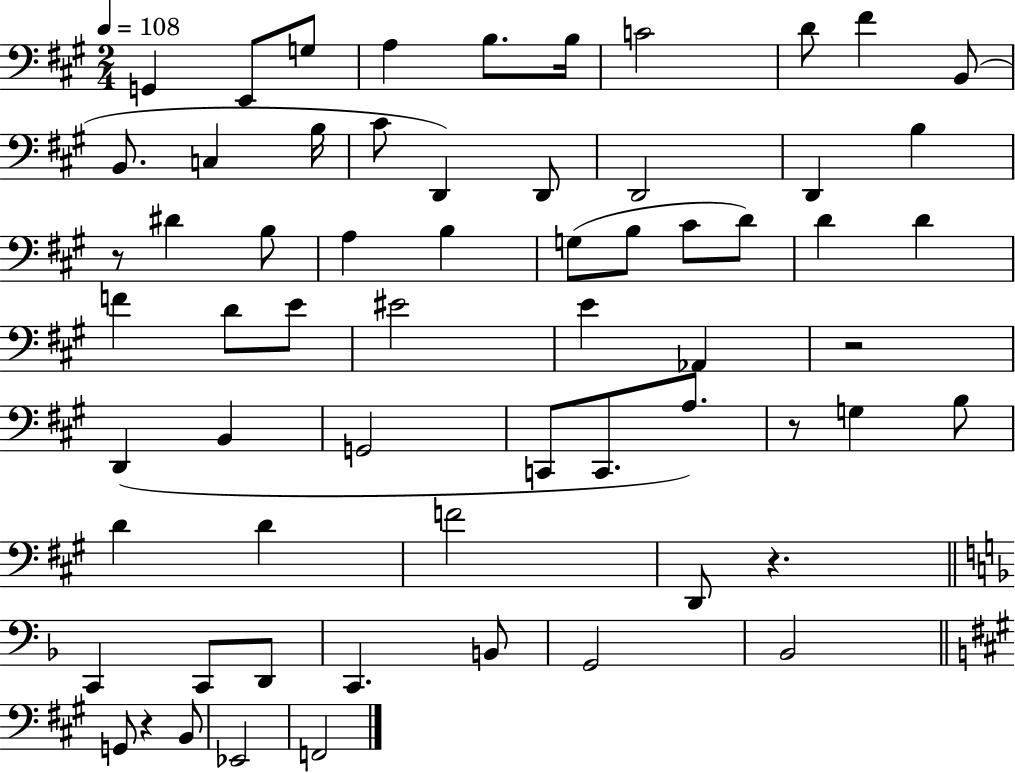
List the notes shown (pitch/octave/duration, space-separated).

G2/q E2/e G3/e A3/q B3/e. B3/s C4/h D4/e F#4/q B2/e B2/e. C3/q B3/s C#4/e D2/q D2/e D2/h D2/q B3/q R/e D#4/q B3/e A3/q B3/q G3/e B3/e C#4/e D4/e D4/q D4/q F4/q D4/e E4/e E#4/h E4/q Ab2/q R/h D2/q B2/q G2/h C2/e C2/e. A3/e. R/e G3/q B3/e D4/q D4/q F4/h D2/e R/q. C2/q C2/e D2/e C2/q. B2/e G2/h Bb2/h G2/e R/q B2/e Eb2/h F2/h